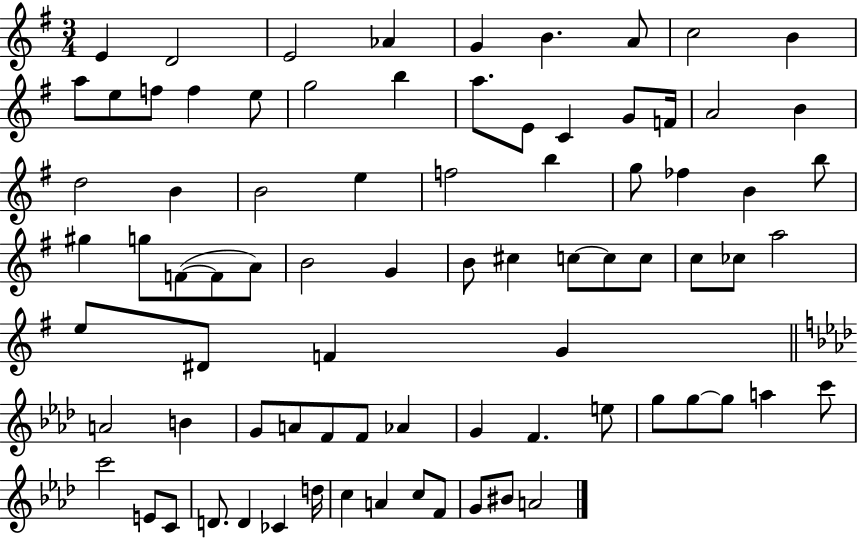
E4/q D4/h E4/h Ab4/q G4/q B4/q. A4/e C5/h B4/q A5/e E5/e F5/e F5/q E5/e G5/h B5/q A5/e. E4/e C4/q G4/e F4/s A4/h B4/q D5/h B4/q B4/h E5/q F5/h B5/q G5/e Fb5/q B4/q B5/e G#5/q G5/e F4/e F4/e A4/e B4/h G4/q B4/e C#5/q C5/e C5/e C5/e C5/e Cb5/e A5/h E5/e D#4/e F4/q G4/q A4/h B4/q G4/e A4/e F4/e F4/e Ab4/q G4/q F4/q. E5/e G5/e G5/e G5/e A5/q C6/e C6/h E4/e C4/e D4/e. D4/q Cb4/q D5/s C5/q A4/q C5/e F4/e G4/e B#4/e A4/h